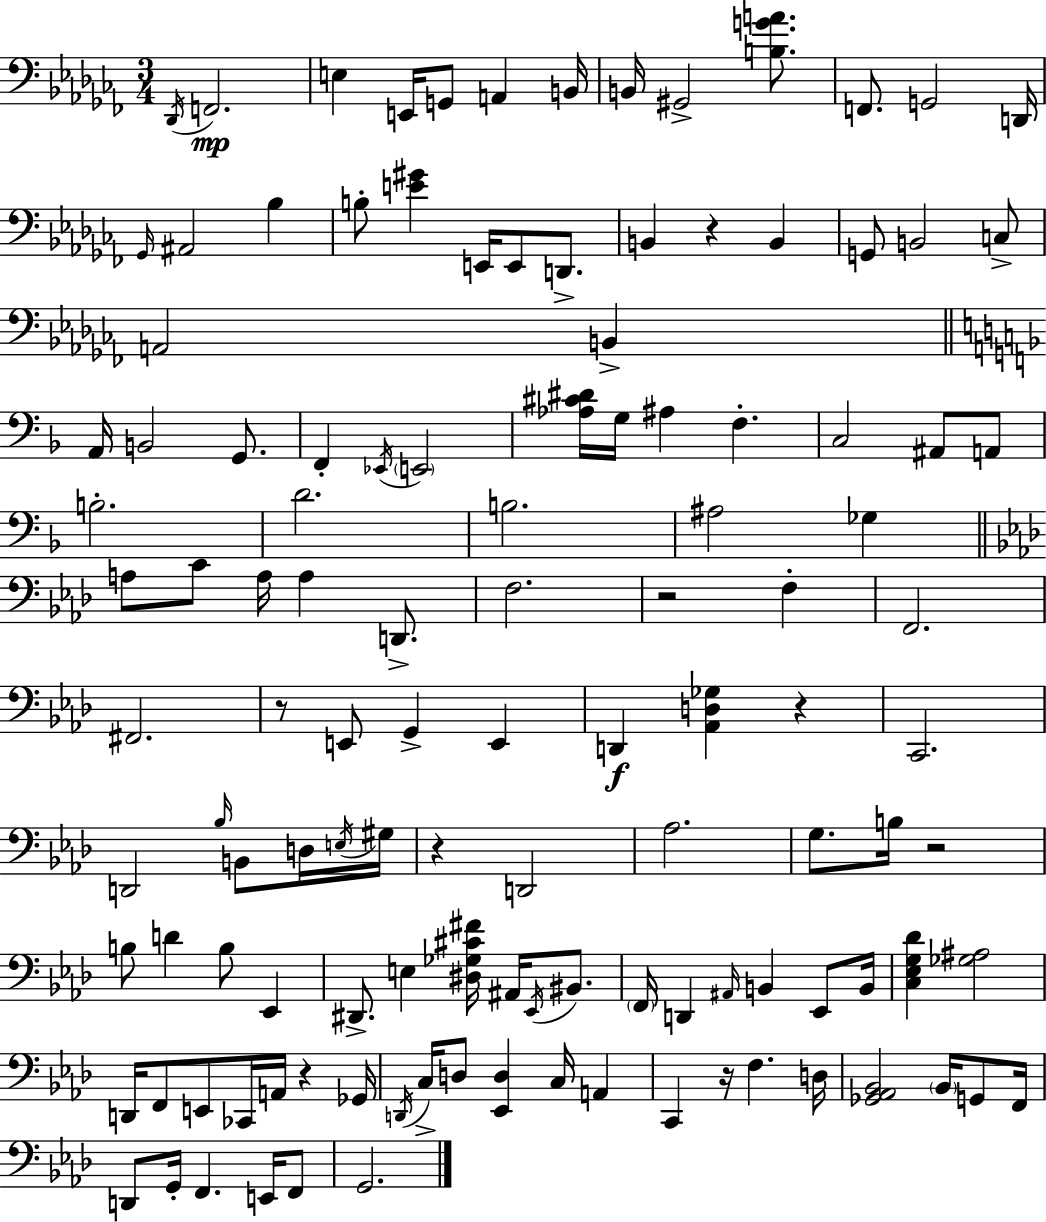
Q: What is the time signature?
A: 3/4